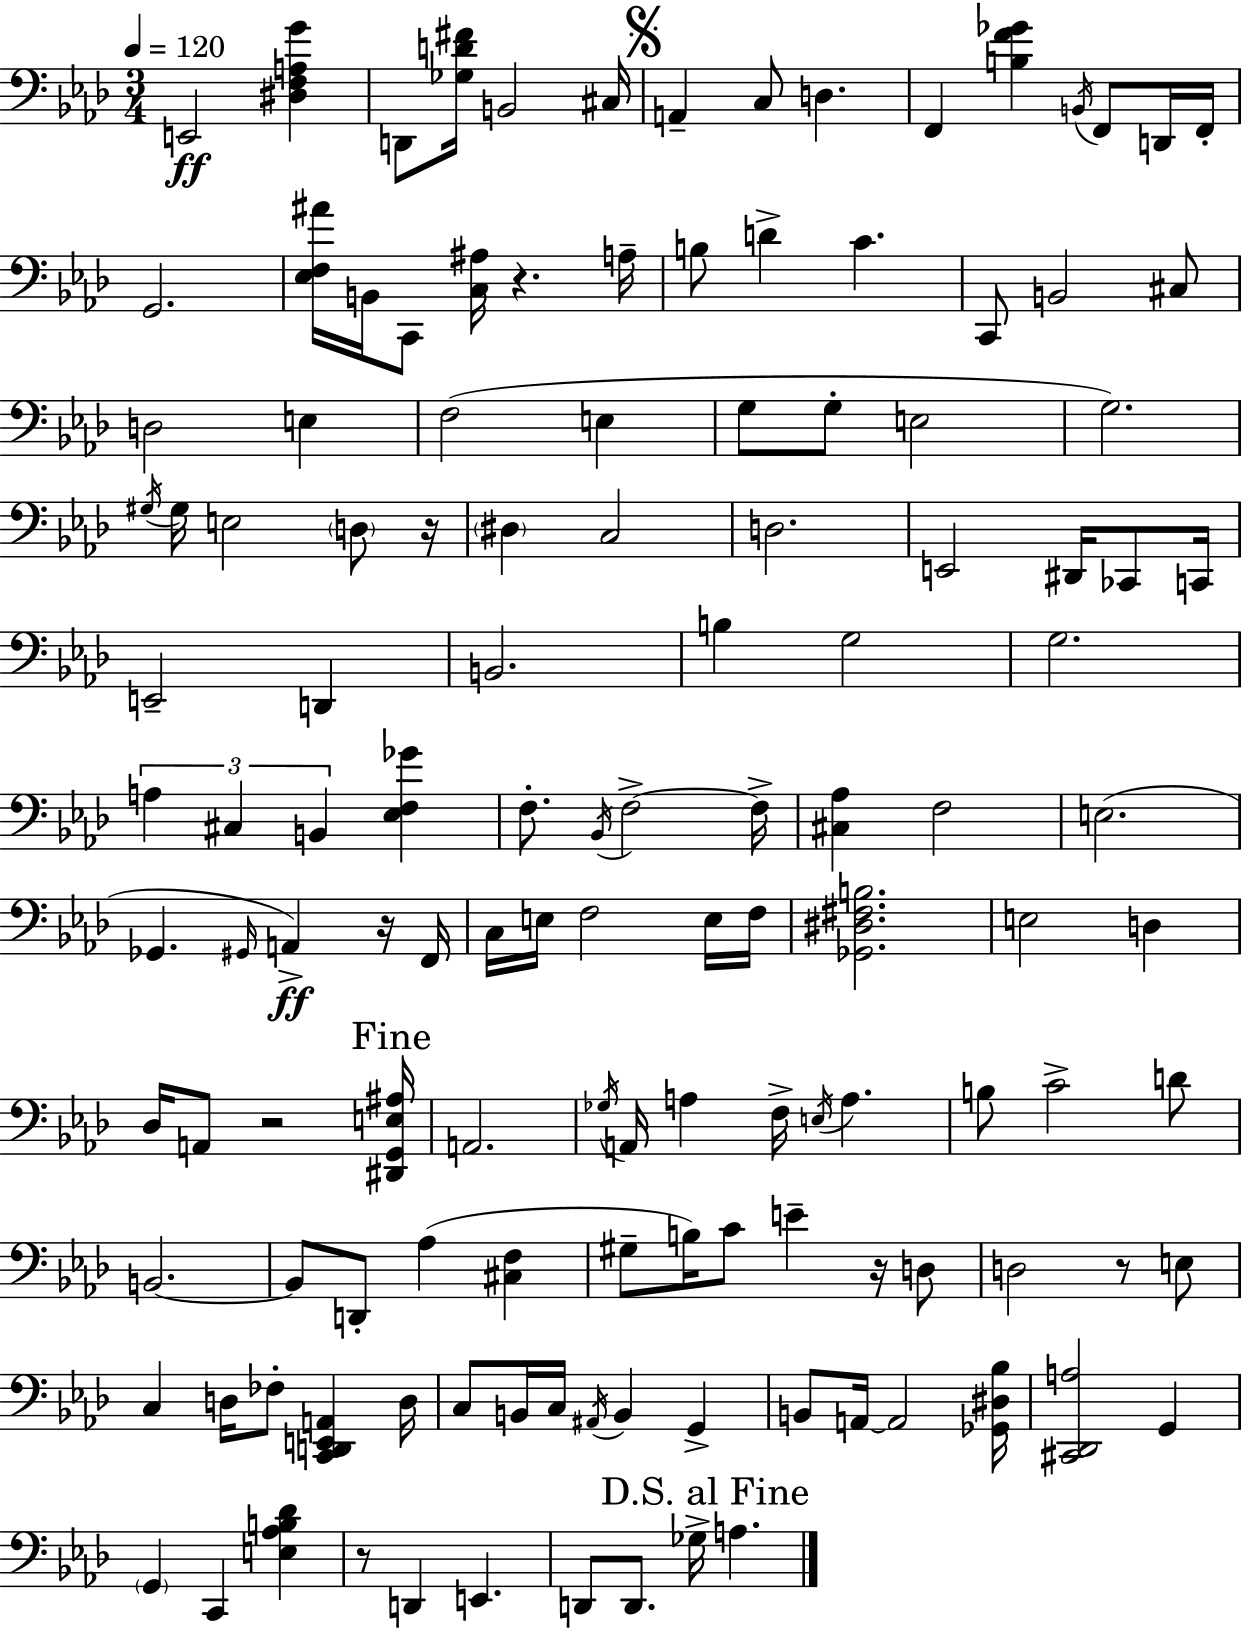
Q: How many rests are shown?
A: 7